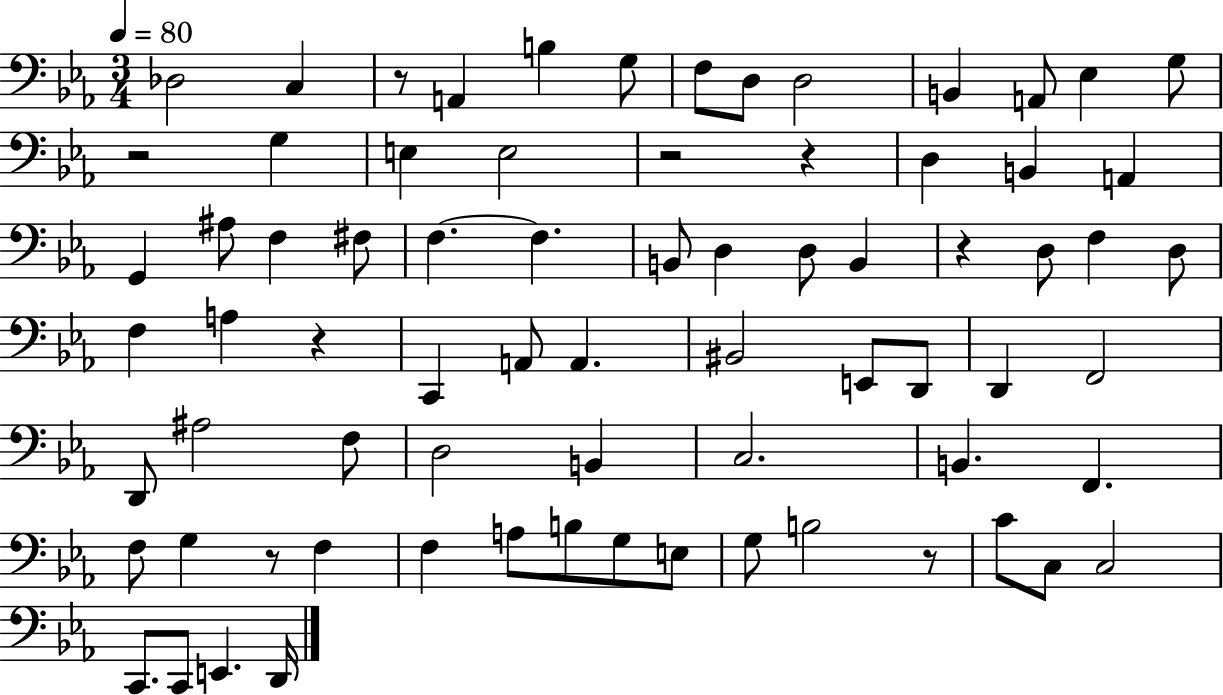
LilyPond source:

{
  \clef bass
  \numericTimeSignature
  \time 3/4
  \key ees \major
  \tempo 4 = 80
  des2 c4 | r8 a,4 b4 g8 | f8 d8 d2 | b,4 a,8 ees4 g8 | \break r2 g4 | e4 e2 | r2 r4 | d4 b,4 a,4 | \break g,4 ais8 f4 fis8 | f4.~ f4. | b,8 d4 d8 b,4 | r4 d8 f4 d8 | \break f4 a4 r4 | c,4 a,8 a,4. | bis,2 e,8 d,8 | d,4 f,2 | \break d,8 ais2 f8 | d2 b,4 | c2. | b,4. f,4. | \break f8 g4 r8 f4 | f4 a8 b8 g8 e8 | g8 b2 r8 | c'8 c8 c2 | \break c,8. c,8 e,4. d,16 | \bar "|."
}